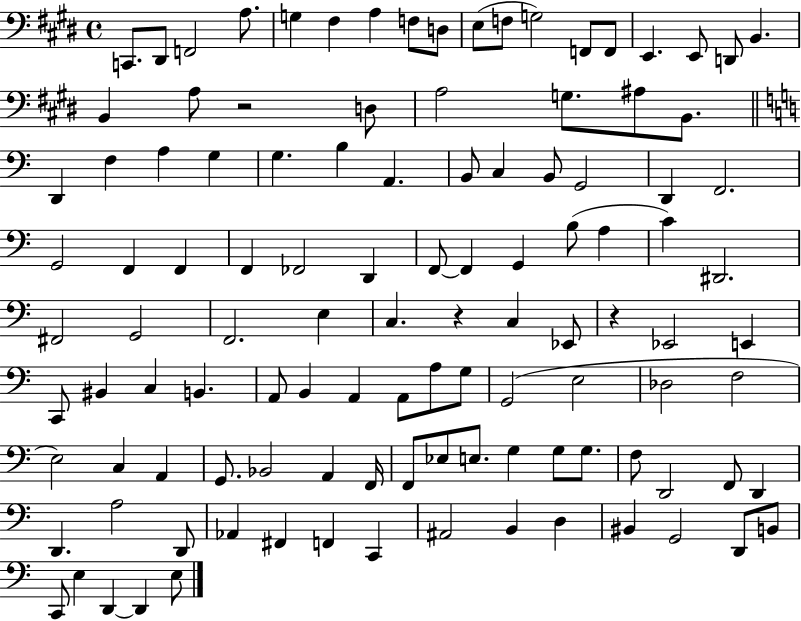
C2/e. D#2/e F2/h A3/e. G3/q F#3/q A3/q F3/e D3/e E3/e F3/e G3/h F2/e F2/e E2/q. E2/e D2/e B2/q. B2/q A3/e R/h D3/e A3/h G3/e. A#3/e B2/e. D2/q F3/q A3/q G3/q G3/q. B3/q A2/q. B2/e C3/q B2/e G2/h D2/q F2/h. G2/h F2/q F2/q F2/q Fb2/h D2/q F2/e F2/q G2/q B3/e A3/q C4/q D#2/h. F#2/h G2/h F2/h. E3/q C3/q. R/q C3/q Eb2/e R/q Eb2/h E2/q C2/e B#2/q C3/q B2/q. A2/e B2/q A2/q A2/e A3/e G3/e G2/h E3/h Db3/h F3/h E3/h C3/q A2/q G2/e. Bb2/h A2/q F2/s F2/e Eb3/e E3/e. G3/q G3/e G3/e. F3/e D2/h F2/e D2/q D2/q. A3/h D2/e Ab2/q F#2/q F2/q C2/q A#2/h B2/q D3/q B#2/q G2/h D2/e B2/e C2/e E3/q D2/q D2/q E3/e